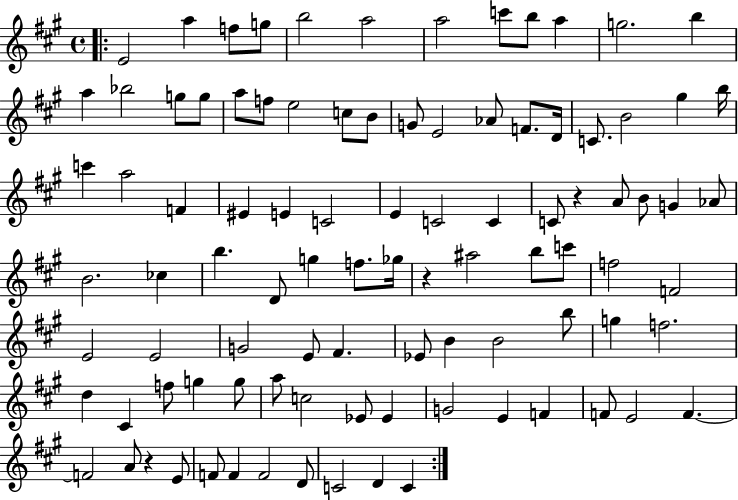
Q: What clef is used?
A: treble